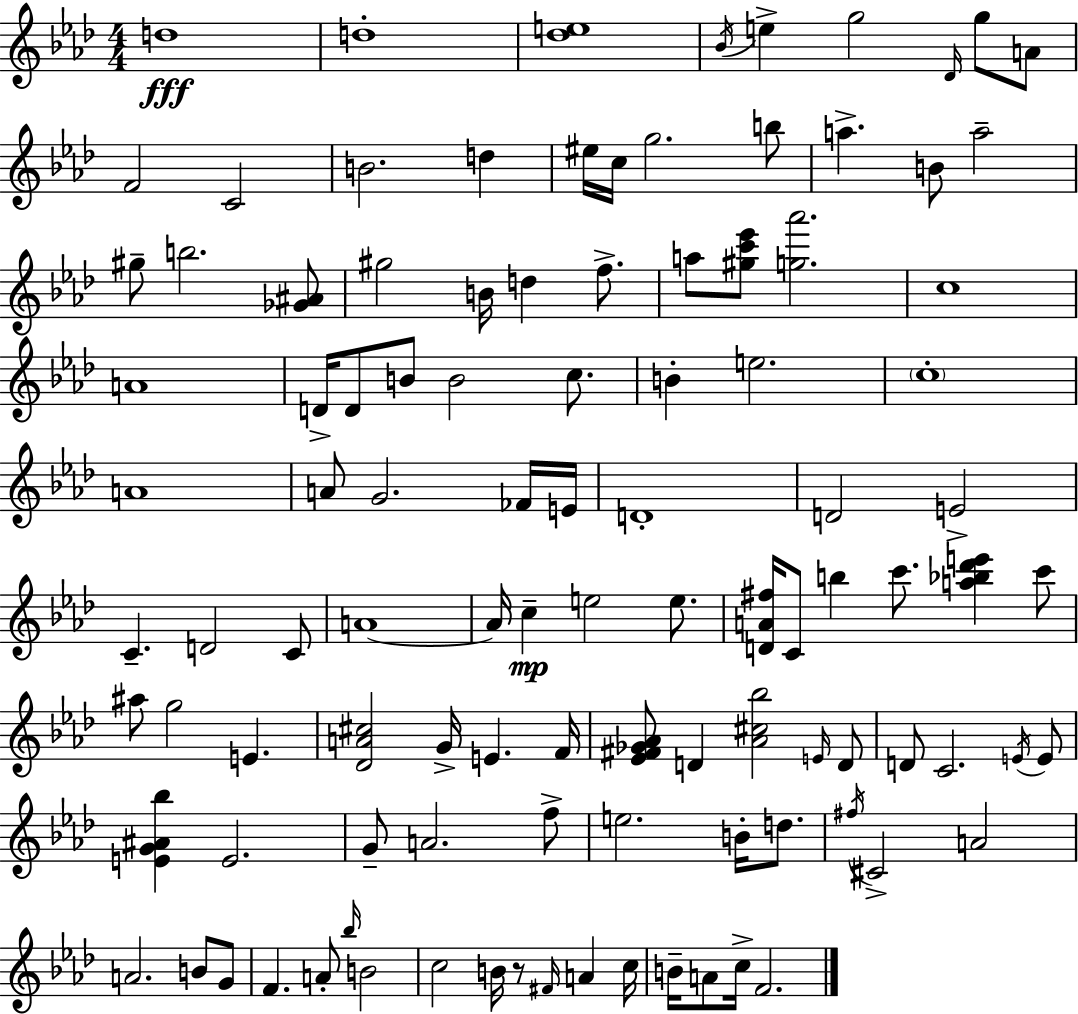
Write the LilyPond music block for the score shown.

{
  \clef treble
  \numericTimeSignature
  \time 4/4
  \key aes \major
  d''1\fff | d''1-. | <des'' e''>1 | \acciaccatura { bes'16 } e''4-> g''2 \grace { des'16 } g''8 a'8 | \break f'2 c'2 | b'2. d''4 | eis''16 c''16 g''2. b''8 | a''4.-> b'8 a''2-- | \break gis''8-- b''2. <ges' ais'>8 | gis''2 b'16 d''4 f''8.-> | a''8 <gis'' c''' ees'''>8 <g'' aes'''>2. | c''1 | \break a'1 | d'16-> d'8 b'8 b'2 c''8. | b'4-. e''2. | \parenthesize c''1-. | \break a'1 | a'8 g'2. fes'16 e'16 | d'1-. | d'2 e'2-> | \break c'4.-- d'2 c'8 | a'1~ | a'16 c''4--\mp e''2 e''8. | <d' a' fis''>16 c'8 b''4 c'''8. <a'' bes'' des''' e'''>4 c'''8 | \break ais''8 g''2 e'4. | <des' a' cis''>2 g'16-> e'4. f'16 | <ees' fis' ges' aes'>8 d'4 <aes' cis'' bes''>2 \grace { e'16 } d'8 | d'8 c'2. \acciaccatura { e'16 } e'8 | \break <e' g' ais' bes''>4 e'2. | g'8-- a'2. f''8-> | e''2. b'16-. d''8. | \acciaccatura { fis''16 } cis'2-> a'2 | \break a'2. b'8 g'8 | f'4. a'8-. \grace { bes''16 } b'2 | c''2 b'16 r8 \grace { fis'16 } a'4 c''16 | b'16-- a'8 c''16-> f'2. | \break \bar "|."
}